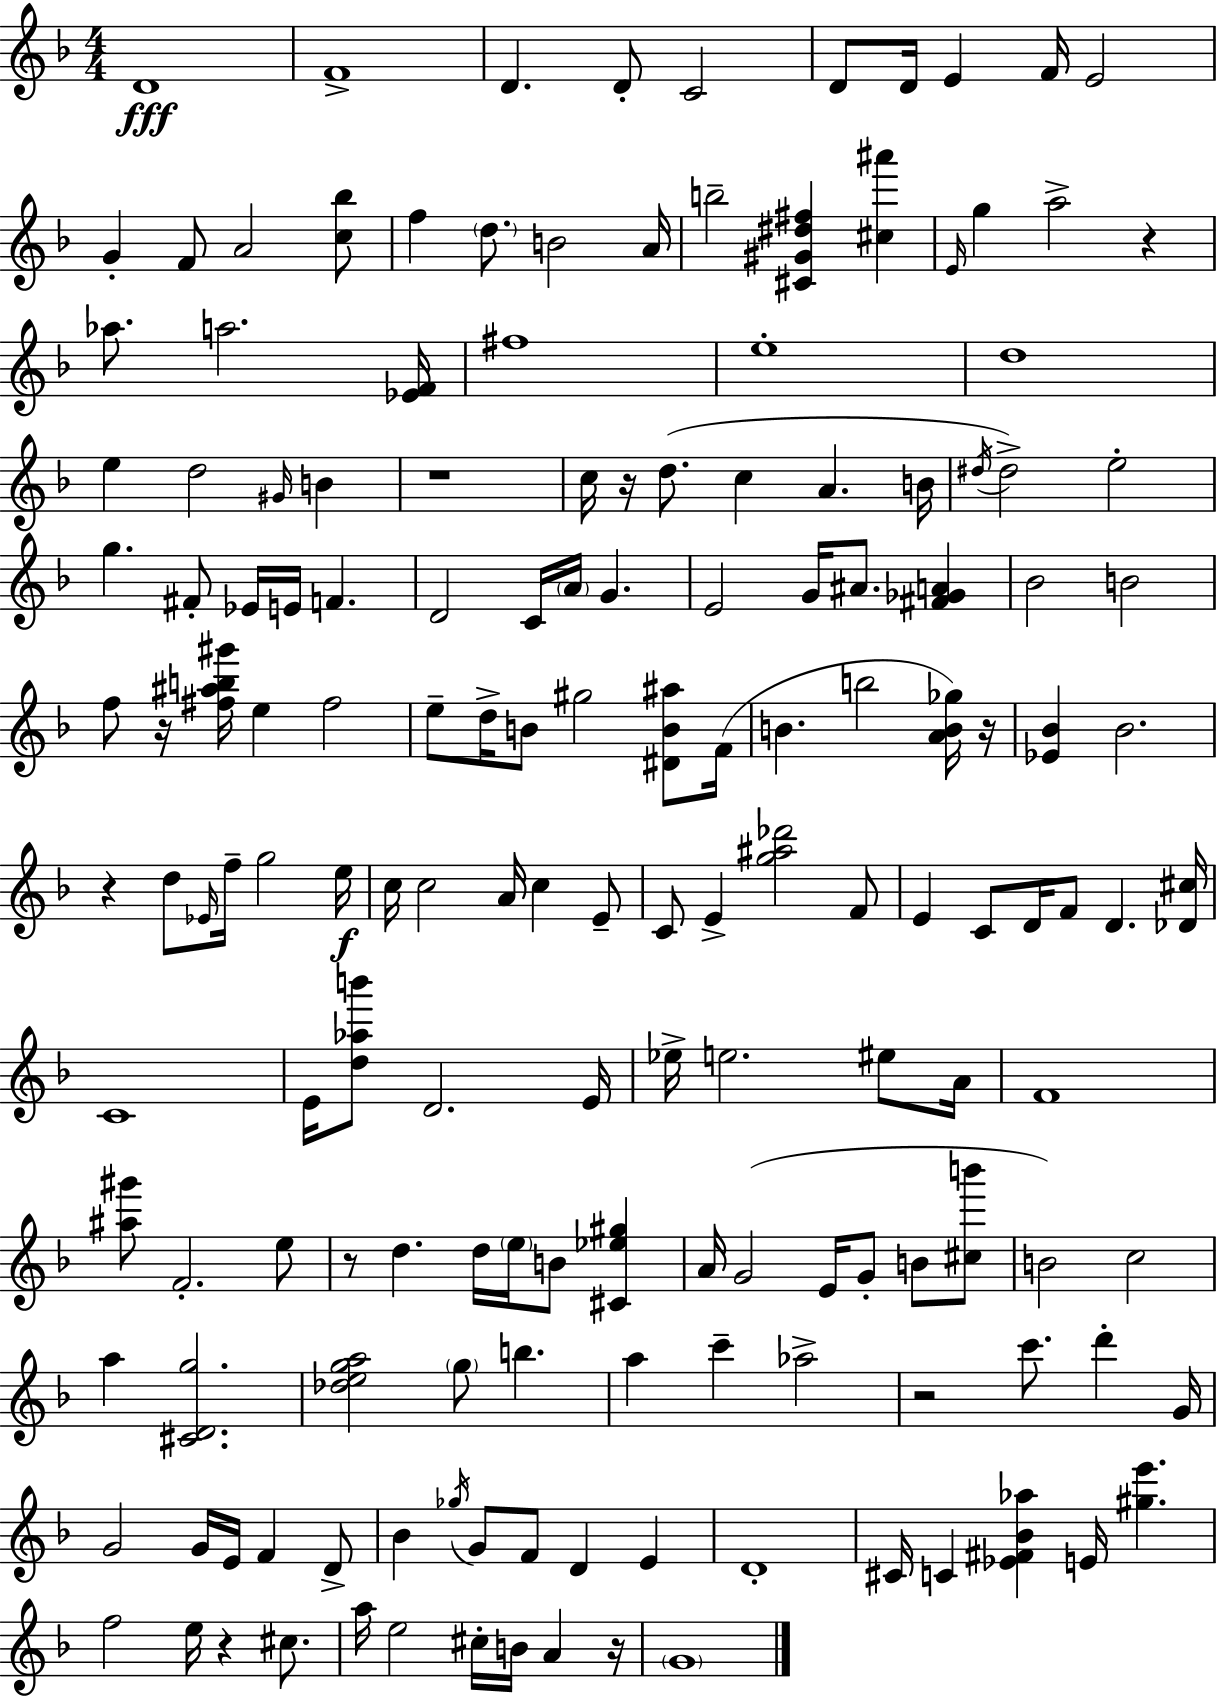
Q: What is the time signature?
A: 4/4